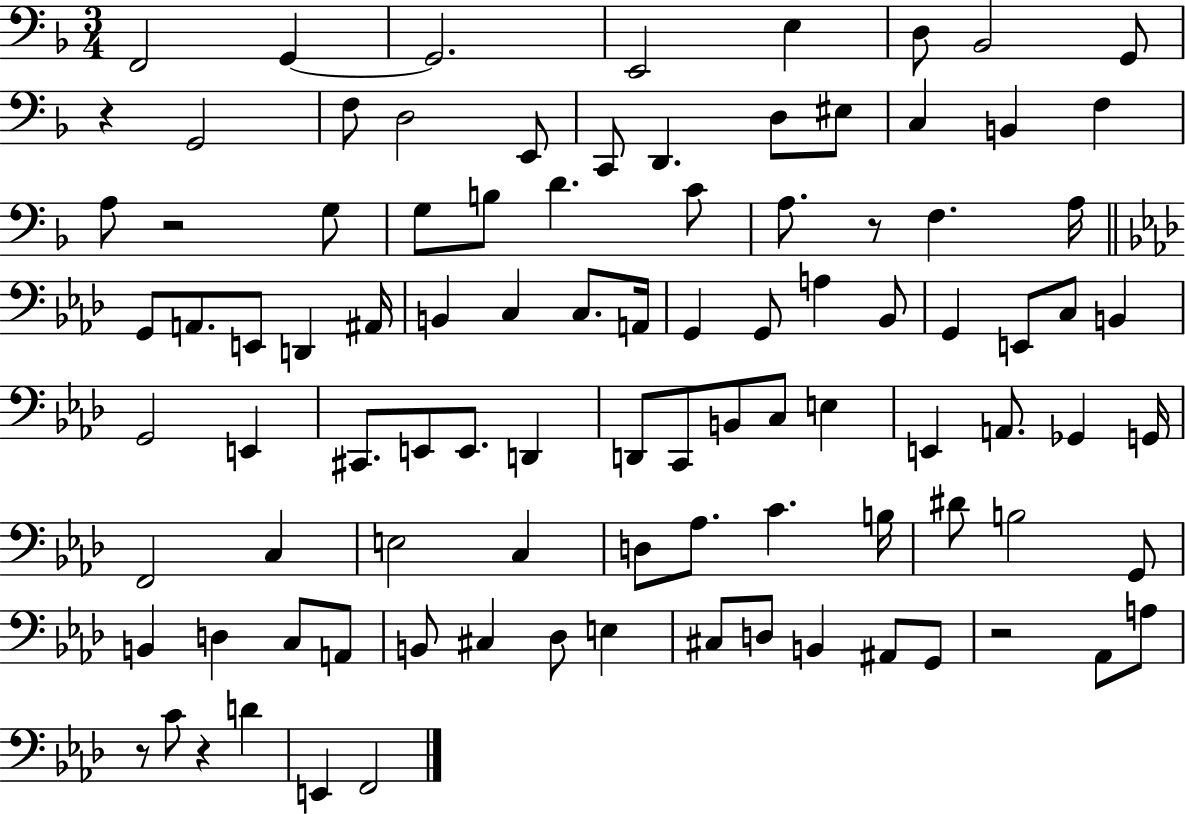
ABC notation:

X:1
T:
M:3/4
L:1/8
K:F clef=bass
F,,4 G,,2- | G,,6 | E,,4 E,2 | D, B,,4 G,, |
z2 G,,4 | F, D,4 E,, | C,, D,,3 D, ^E, | C,2 =B,,2 F,2 |
A, z4 G, | G, =B, D3 C | A,3/2 z F,3 A,/2 ||
K:Ab clef=bass
G,, =A,,3/2 =E,, =D,,2 ^A,,/2 | =B,,2 C,2 C,3/2 =A,,/2 | G,,2 G,, =A,2 B,, | G,,2 =E,, C, =B,,2 |
G,,4 =E,,2 | ^C,,3/2 =E,, =E,,3/2 =D,,2 | =D,, C,, =B,, C, =E,2 | =E,,2 =A,,3/2 _G,,2 =G,,/2 |
F,,4 C,2 | =E,4 C,2 | =D, A,3/2 C3 =B,/2 | ^D =B,4 G,, |
=B,,2 =D,2 C, =A,, | =B,, ^C,2 D, =E,2 | ^C, =D, =B,,2 ^A,, G,, | z4 A,, =A, |
z C z2 =D2 | =E,,2 F,,4 |]